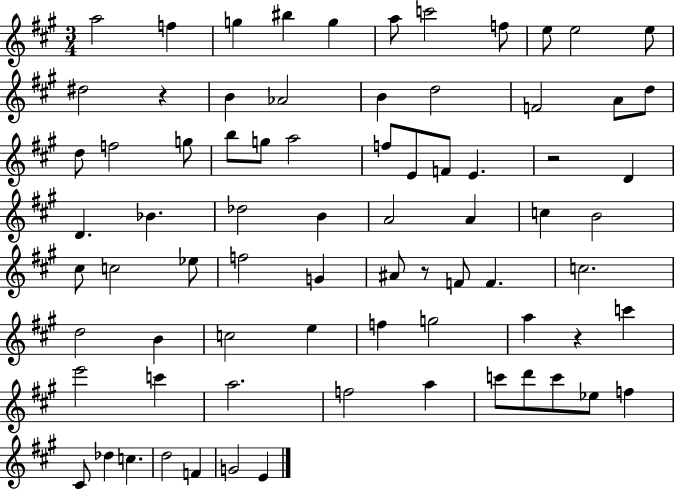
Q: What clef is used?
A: treble